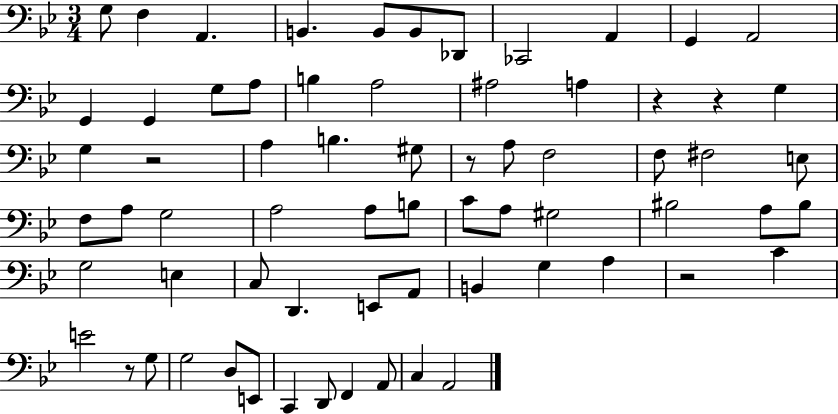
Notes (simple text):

G3/e F3/q A2/q. B2/q. B2/e B2/e Db2/e Cb2/h A2/q G2/q A2/h G2/q G2/q G3/e A3/e B3/q A3/h A#3/h A3/q R/q R/q G3/q G3/q R/h A3/q B3/q. G#3/e R/e A3/e F3/h F3/e F#3/h E3/e F3/e A3/e G3/h A3/h A3/e B3/e C4/e A3/e G#3/h B#3/h A3/e B#3/e G3/h E3/q C3/e D2/q. E2/e A2/e B2/q G3/q A3/q R/h C4/q E4/h R/e G3/e G3/h D3/e E2/e C2/q D2/e F2/q A2/e C3/q A2/h